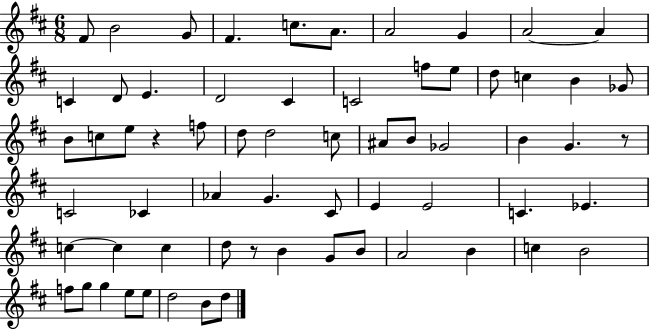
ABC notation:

X:1
T:
M:6/8
L:1/8
K:D
F B4 G | F3 =c3/2 A3/2 | A4 G2 | A4- A2 |
=C2 D E3 | D4 C2 | =C4 =f e | d =c2 B2 _G |
B =c e z2 =f | d d4 =c | ^A B _G4 | B2 G3 z |
=C4 _C2 | _A2 G3 C | E2 E4 | =C3 _E3 |
=c2- =c2 =c2 | d z B2 G B | A4 B2 | =c2 B4 |
=f g g2 e e | d4 B d |]